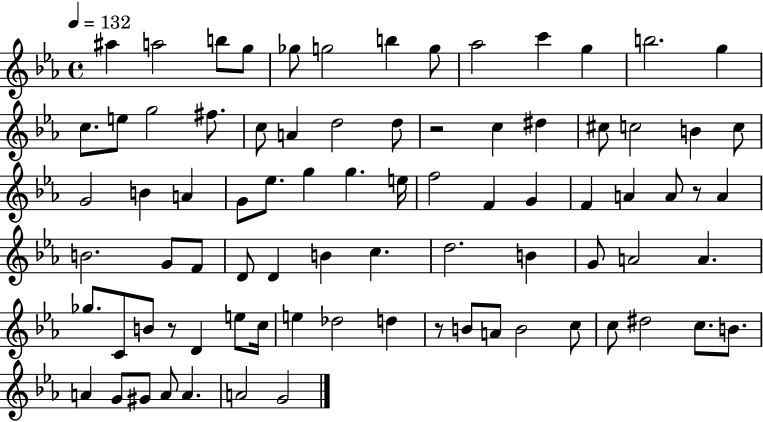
X:1
T:
M:C
L:1/8
Q:1/4=132
K:Eb
^a2 =a4 =b g | _g =g4 =b2 =g | a4 c'2 g2 | =b6 g2 |
c3/2 =e g4 ^f3/2 | c =A2 d4 d | z4 c2 ^d2 | ^c =c4 =B2 =c |
G4 =B2 =A2 | G e3/2 g2 g3 =e/2 | f4 F2 G2 | F2 =A2 =A z =A2 |
=B6 G F | D D2 =B2 c3 | d6 =B2 | G =A4 =A3 |
_g3/2 C =B z D2 =e c/2 | =e2 _d4 =d2 | z =B =A =B4 c | c ^d4 c3/2 =B3/2 |
=A2 G ^G =A =A3 | =A4 G4 |]